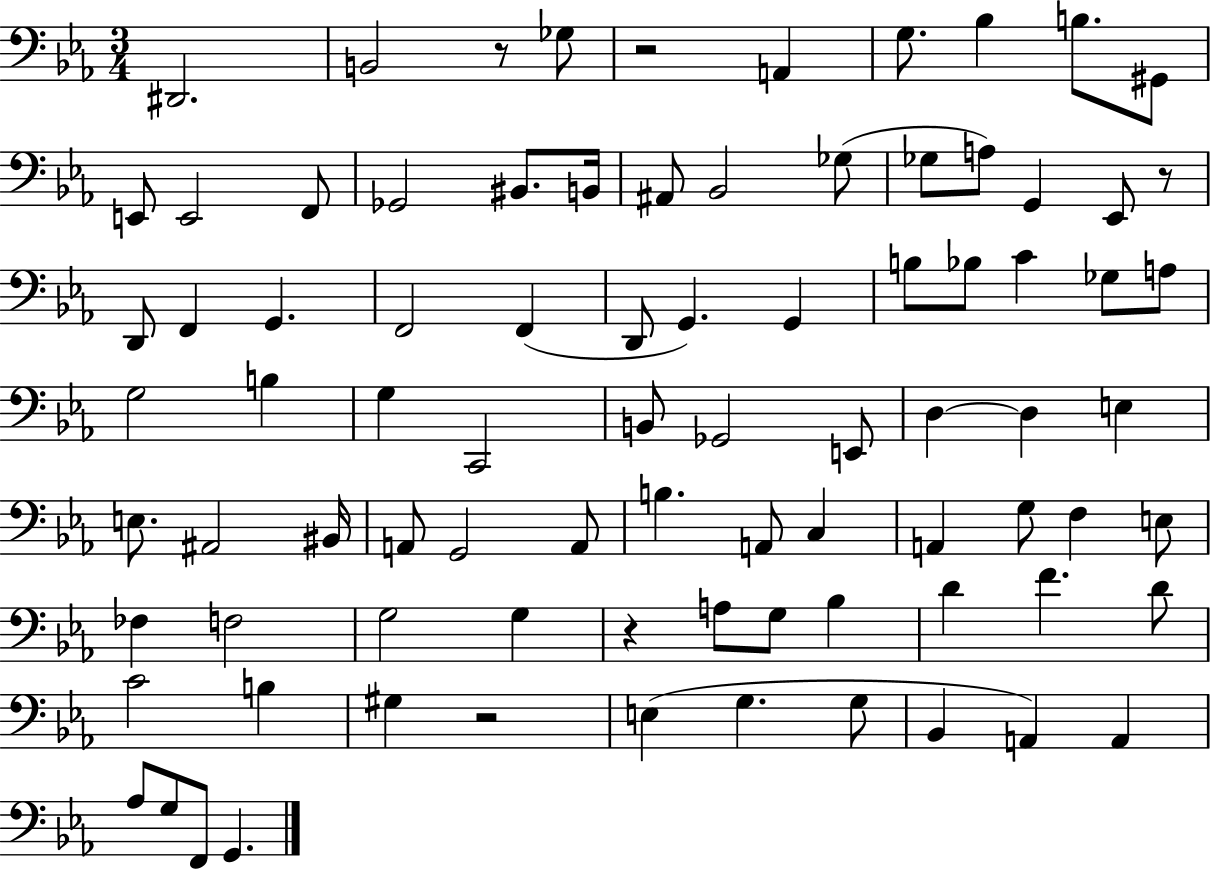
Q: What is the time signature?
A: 3/4